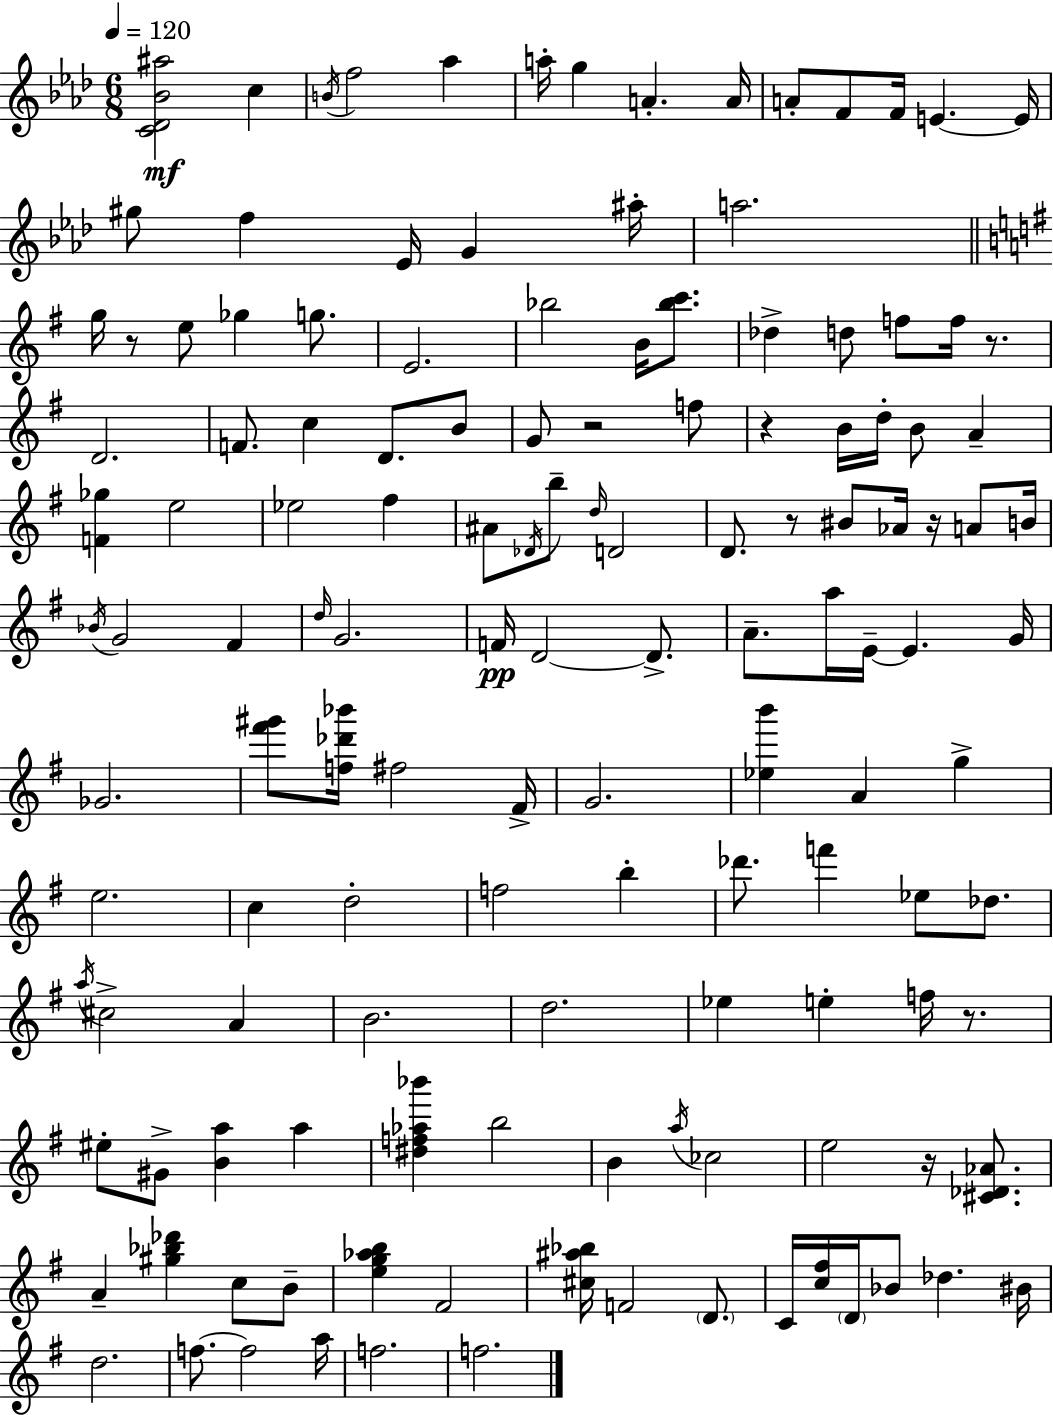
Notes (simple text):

[C4,Db4,Bb4,A#5]/h C5/q {B4/s} F5/h Ab5/q A5/s G5/q A4/q. A4/s A4/e F4/e F4/s E4/q. E4/s G#5/e F5/q Eb4/s G4/q A#5/s A5/h. G5/s R/e E5/e Gb5/q G5/e. E4/h. Bb5/h B4/s [Bb5,C6]/e. Db5/q D5/e F5/e F5/s R/e. D4/h. F4/e. C5/q D4/e. B4/e G4/e R/h F5/e R/q B4/s D5/s B4/e A4/q [F4,Gb5]/q E5/h Eb5/h F#5/q A#4/e {Db4/s} B5/e {D5/s} D4/h D4/e. R/e B#4/e Ab4/s R/s A4/e B4/s {Bb4/s} G4/h F#4/q {D5/s} G4/h. F4/s D4/h D4/e. A4/e. A5/s E4/s E4/q. G4/s Gb4/h. [F#6,G#6]/e [F5,Db6,Bb6]/s F#5/h F#4/s G4/h. [Eb5,B6]/q A4/q G5/q E5/h. C5/q D5/h F5/h B5/q Db6/e. F6/q Eb5/e Db5/e. {A5/s} C#5/h A4/q B4/h. D5/h. Eb5/q E5/q F5/s R/e. E#5/e G#4/e [B4,A5]/q A5/q [D#5,F5,Ab5,Bb6]/q B5/h B4/q {A5/s} Cb5/h E5/h R/s [C#4,Db4,Ab4]/e. A4/q [G#5,Bb5,Db6]/q C5/e B4/e [E5,G5,Ab5,B5]/q F#4/h [C#5,A#5,Bb5]/s F4/h D4/e. C4/s [C5,F#5]/s D4/s Bb4/e Db5/q. B#4/s D5/h. F5/e. F5/h A5/s F5/h. F5/h.